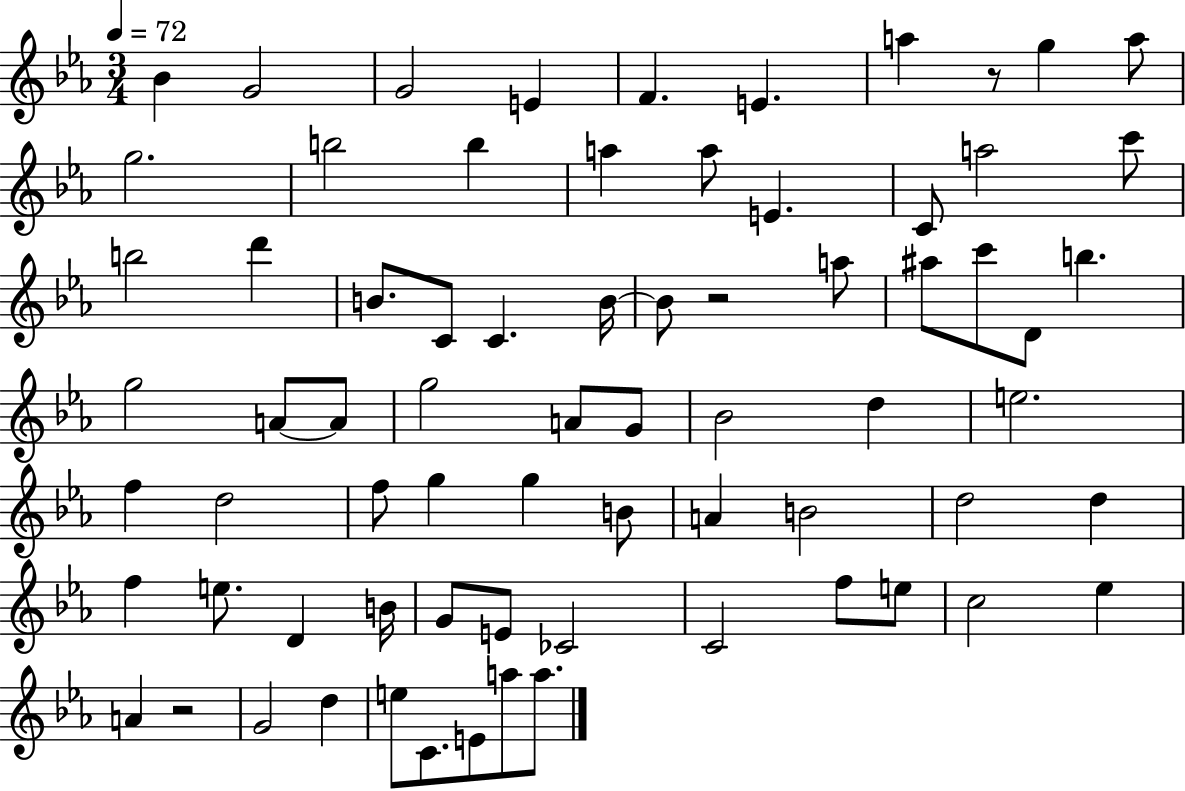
Bb4/q G4/h G4/h E4/q F4/q. E4/q. A5/q R/e G5/q A5/e G5/h. B5/h B5/q A5/q A5/e E4/q. C4/e A5/h C6/e B5/h D6/q B4/e. C4/e C4/q. B4/s B4/e R/h A5/e A#5/e C6/e D4/e B5/q. G5/h A4/e A4/e G5/h A4/e G4/e Bb4/h D5/q E5/h. F5/q D5/h F5/e G5/q G5/q B4/e A4/q B4/h D5/h D5/q F5/q E5/e. D4/q B4/s G4/e E4/e Cb4/h C4/h F5/e E5/e C5/h Eb5/q A4/q R/h G4/h D5/q E5/e C4/e. E4/e A5/e A5/e.